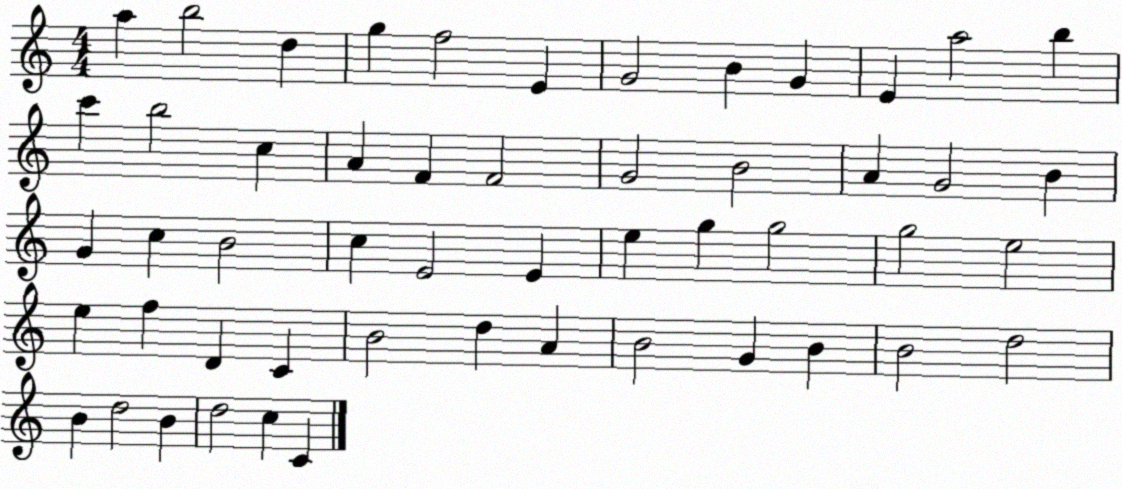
X:1
T:
M:4/4
L:1/8
K:C
a2 b4 d2 | g2 f4 E2 | G4 B2 G2 | E2 a4 b2 |
c'2 b4 c2 | A2 F2 F4 | G4 B4 | A2 G4 B2 |
G2 c2 B4 | c2 E4 E2 | e2 g2 g4 | g4 e4 |
e2 f2 D2 C2 | B4 d2 A2 | B4 G2 B2 | B4 d4 |
B2 d4 B2 | d4 c2 C2 |]